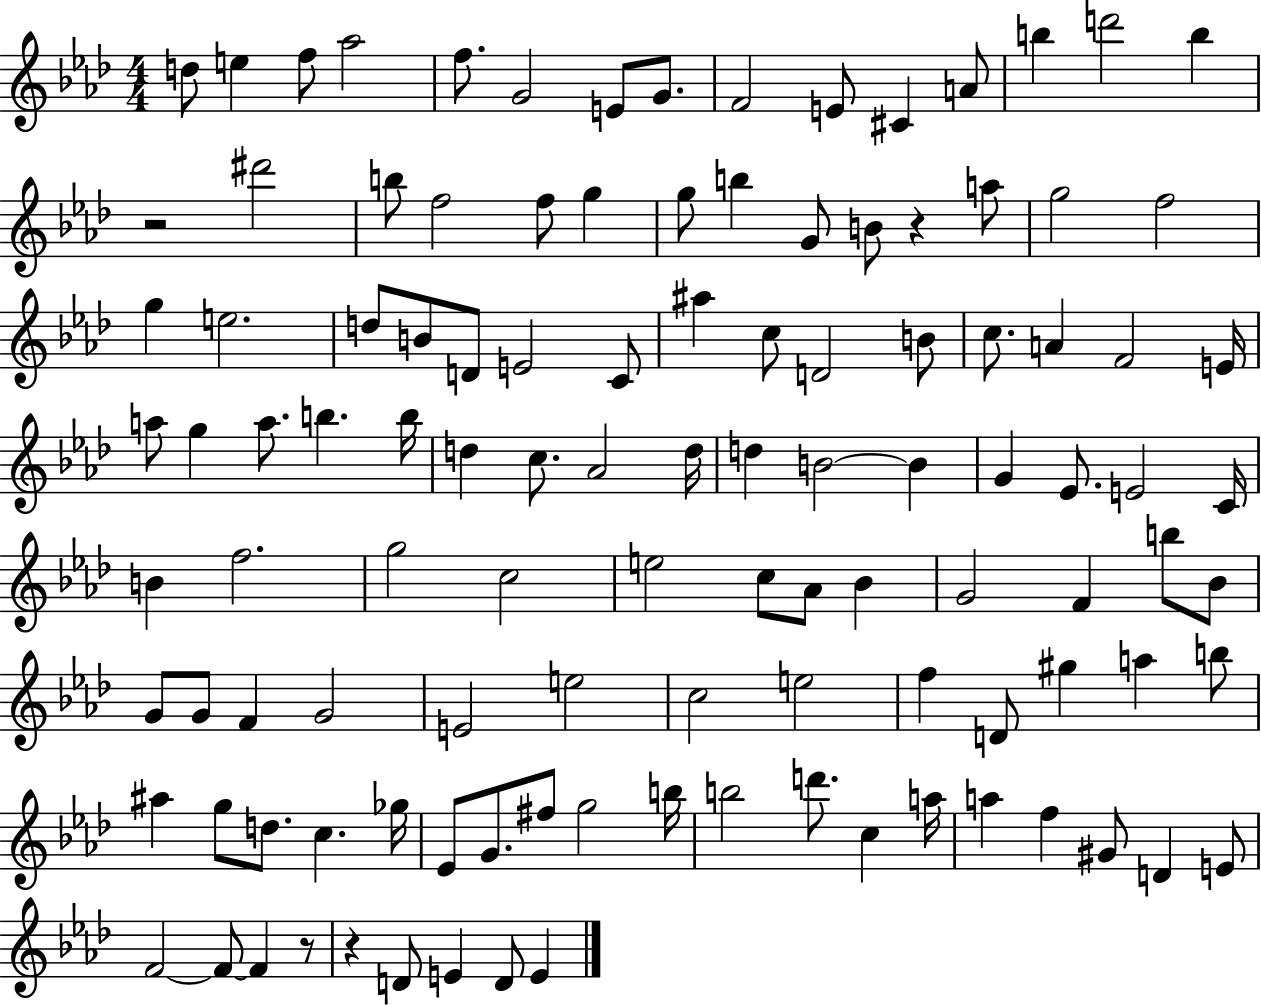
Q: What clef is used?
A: treble